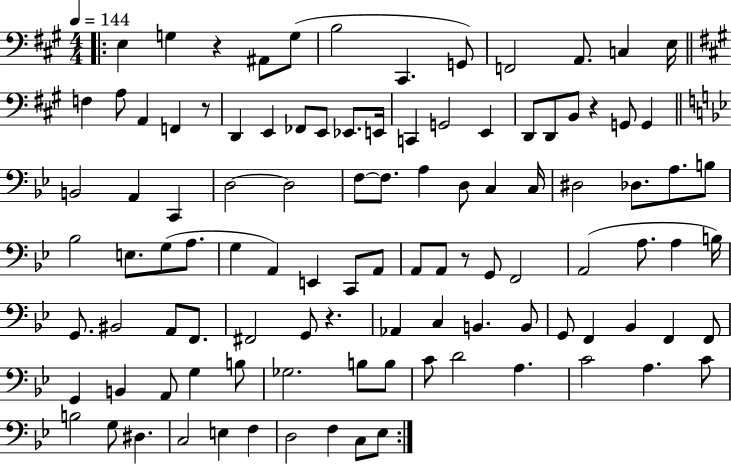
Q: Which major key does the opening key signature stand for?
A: A major